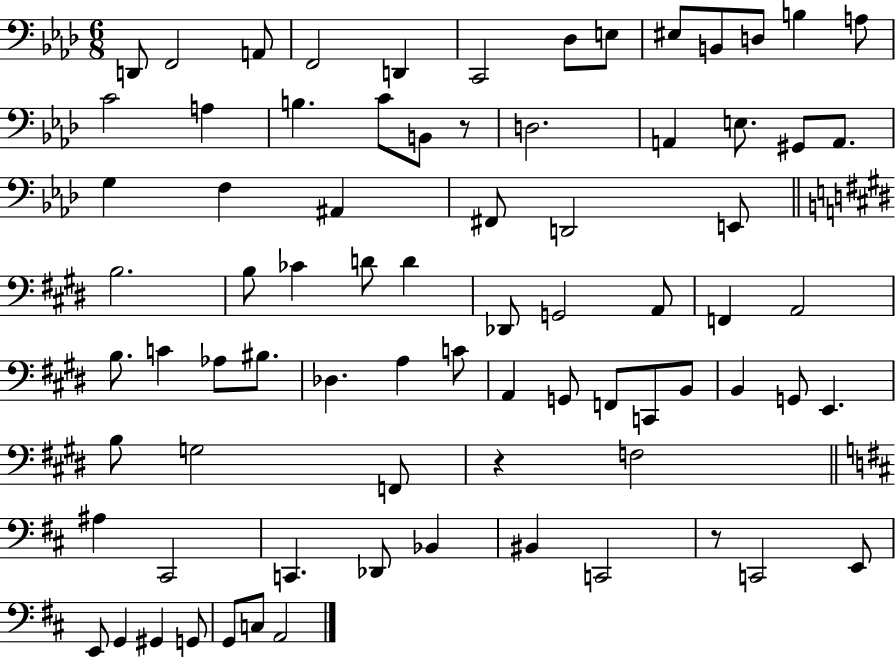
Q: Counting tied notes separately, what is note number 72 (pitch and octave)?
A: G2